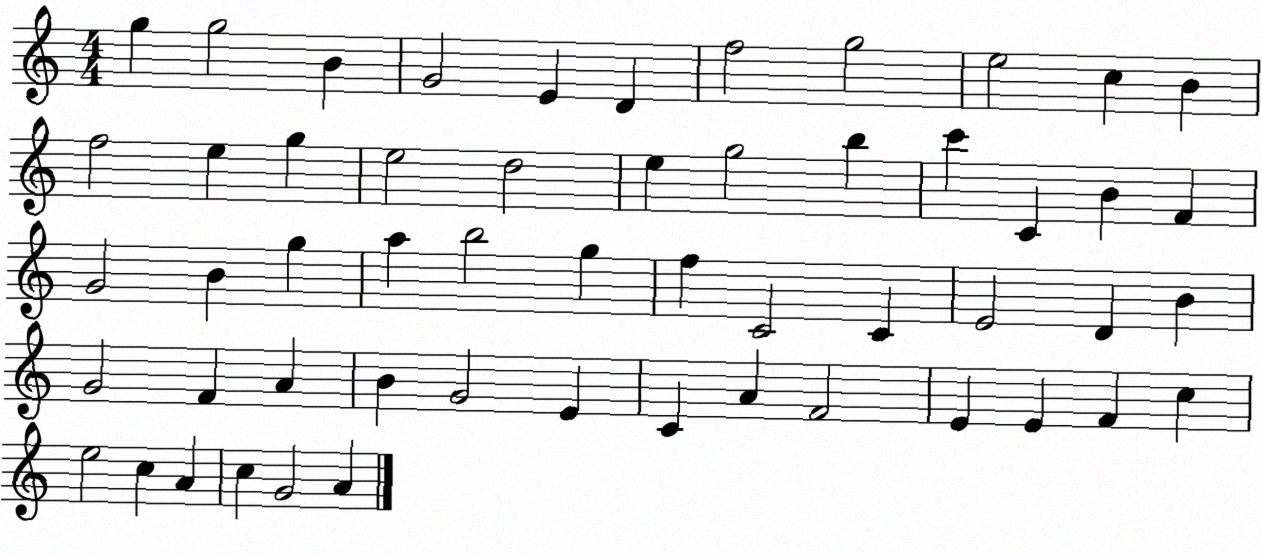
X:1
T:
M:4/4
L:1/8
K:C
g2 g4 B2 | G4 E2 D2 | f4 g4 | e4 c2 B2 |
f4 e2 g2 | e4 d4 | e2 g4 b2 | c'2 C2 B2 F2 |
G4 B2 g2 | a2 b4 g2 | f2 C4 C2 | E4 D2 B2 |
G4 F2 A2 | B2 G4 E2 | C2 A2 F4 | E2 E2 F2 c2 |
e4 c2 A2 | c2 G4 A2 |]